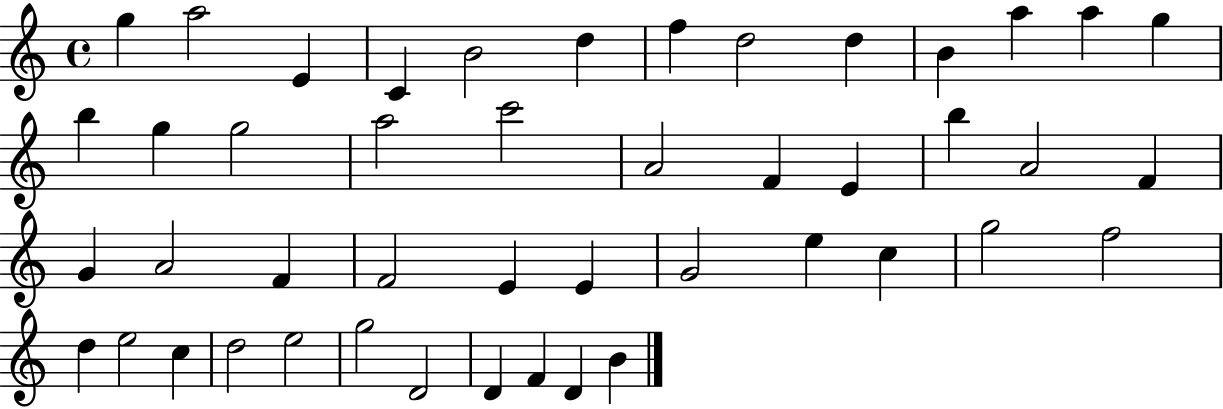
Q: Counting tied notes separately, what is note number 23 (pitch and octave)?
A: A4